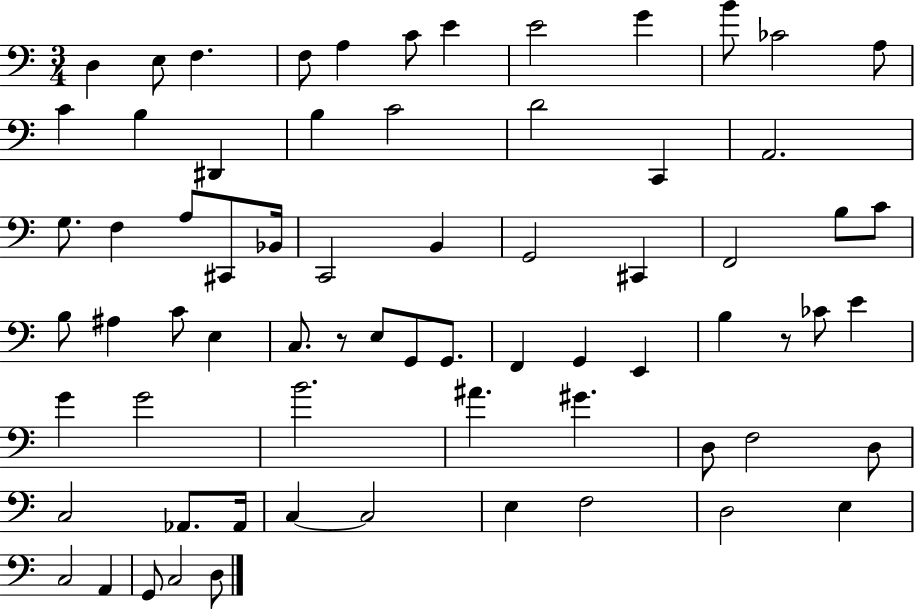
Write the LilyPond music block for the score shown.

{
  \clef bass
  \numericTimeSignature
  \time 3/4
  \key c \major
  d4 e8 f4. | f8 a4 c'8 e'4 | e'2 g'4 | b'8 ces'2 a8 | \break c'4 b4 dis,4 | b4 c'2 | d'2 c,4 | a,2. | \break g8. f4 a8 cis,8 bes,16 | c,2 b,4 | g,2 cis,4 | f,2 b8 c'8 | \break b8 ais4 c'8 e4 | c8. r8 e8 g,8 g,8. | f,4 g,4 e,4 | b4 r8 ces'8 e'4 | \break g'4 g'2 | b'2. | ais'4. gis'4. | d8 f2 d8 | \break c2 aes,8. aes,16 | c4~ c2 | e4 f2 | d2 e4 | \break c2 a,4 | g,8 c2 d8 | \bar "|."
}